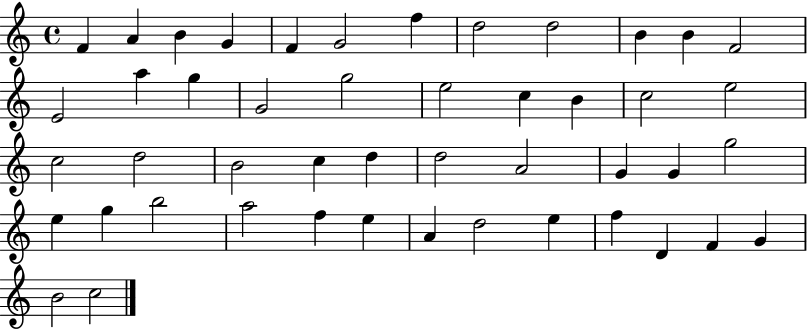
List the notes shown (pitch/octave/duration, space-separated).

F4/q A4/q B4/q G4/q F4/q G4/h F5/q D5/h D5/h B4/q B4/q F4/h E4/h A5/q G5/q G4/h G5/h E5/h C5/q B4/q C5/h E5/h C5/h D5/h B4/h C5/q D5/q D5/h A4/h G4/q G4/q G5/h E5/q G5/q B5/h A5/h F5/q E5/q A4/q D5/h E5/q F5/q D4/q F4/q G4/q B4/h C5/h